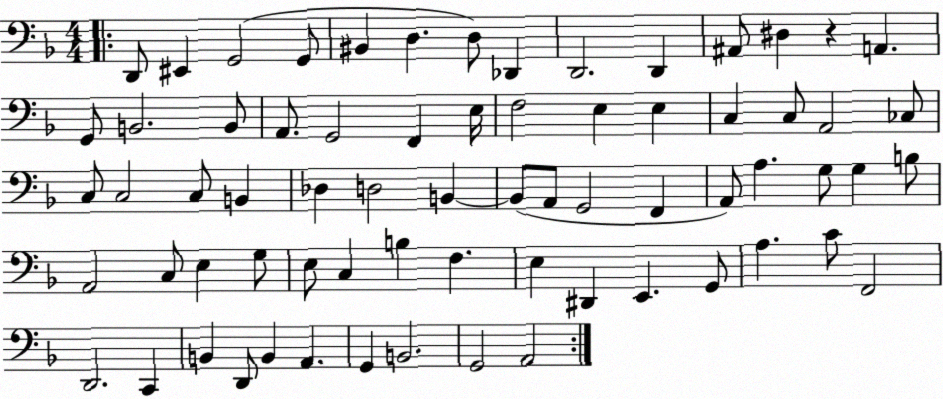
X:1
T:
M:4/4
L:1/8
K:F clef=bass
|: D,, ^E,,2 (G,,4 G,, | ^B,,2 D,3 D,) _D,,2 | D,,6 D,,2 | ^A,, ^D,2 z2 =A,,3 |
G,, =B,,6 =B,, | A,,3/2 G,,4 F,,2 E,/2 | F,4 E,2 E,2 | C,2 C, A,,4 _C, |
C, C,4 C, =B,,2 | _D,2 =D,4 =B,,2- | (=B,, A,, G,,4 F,,2 | A,,) A,3 G, G,2 =B, |
A,,4 C, E,2 G, | E, C,2 =B,2 F,3 | E,2 ^D,,2 E,,3 G,, | A,3 C F,,4 |
D,,6 C,,2 | =B,,2 D,, =B,,2 A,,3 | G,,2 =B,,6 | G,,4 A,,4 :|